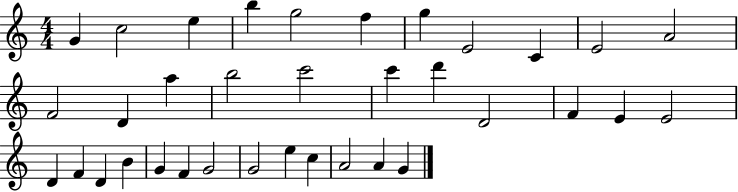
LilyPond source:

{
  \clef treble
  \numericTimeSignature
  \time 4/4
  \key c \major
  g'4 c''2 e''4 | b''4 g''2 f''4 | g''4 e'2 c'4 | e'2 a'2 | \break f'2 d'4 a''4 | b''2 c'''2 | c'''4 d'''4 d'2 | f'4 e'4 e'2 | \break d'4 f'4 d'4 b'4 | g'4 f'4 g'2 | g'2 e''4 c''4 | a'2 a'4 g'4 | \break \bar "|."
}